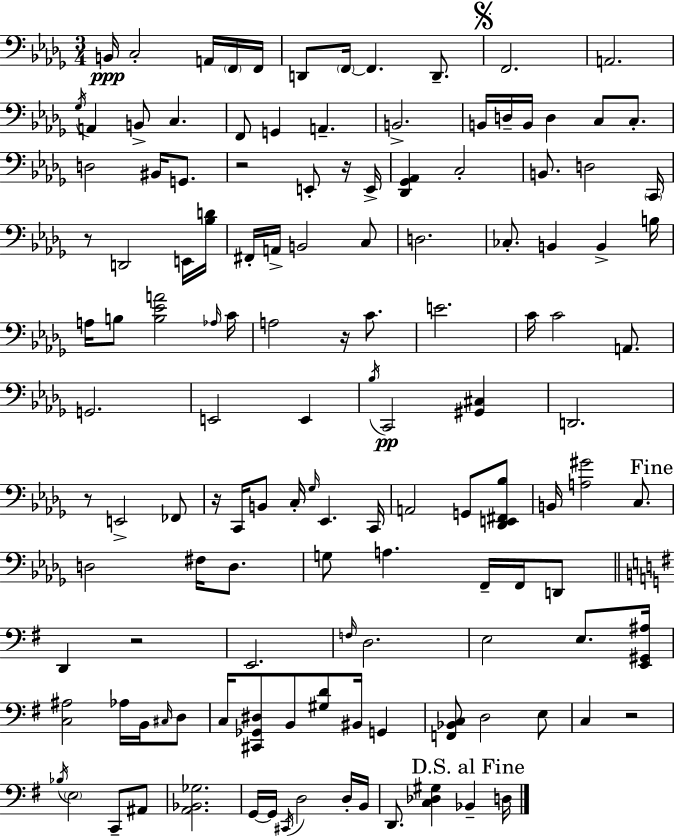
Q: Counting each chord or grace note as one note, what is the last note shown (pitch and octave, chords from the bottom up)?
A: D3